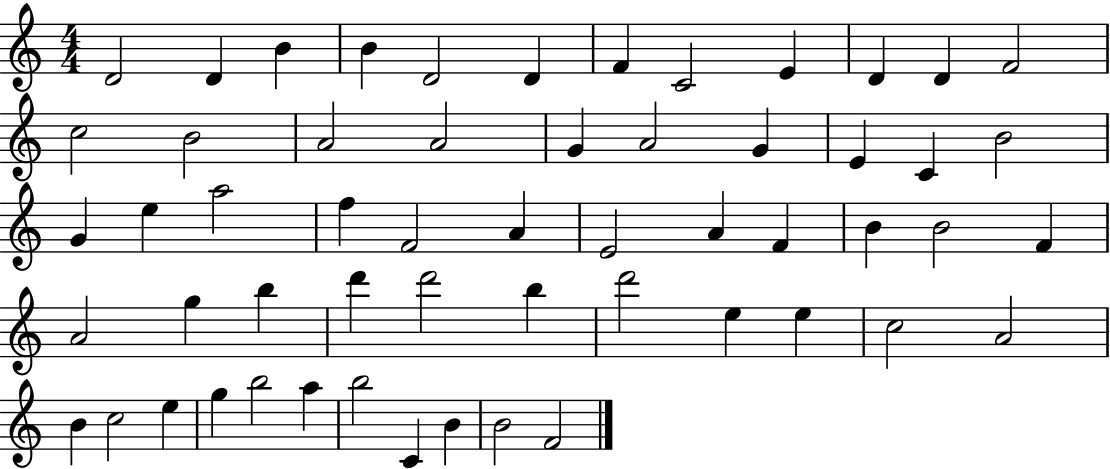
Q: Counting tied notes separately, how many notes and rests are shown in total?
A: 56